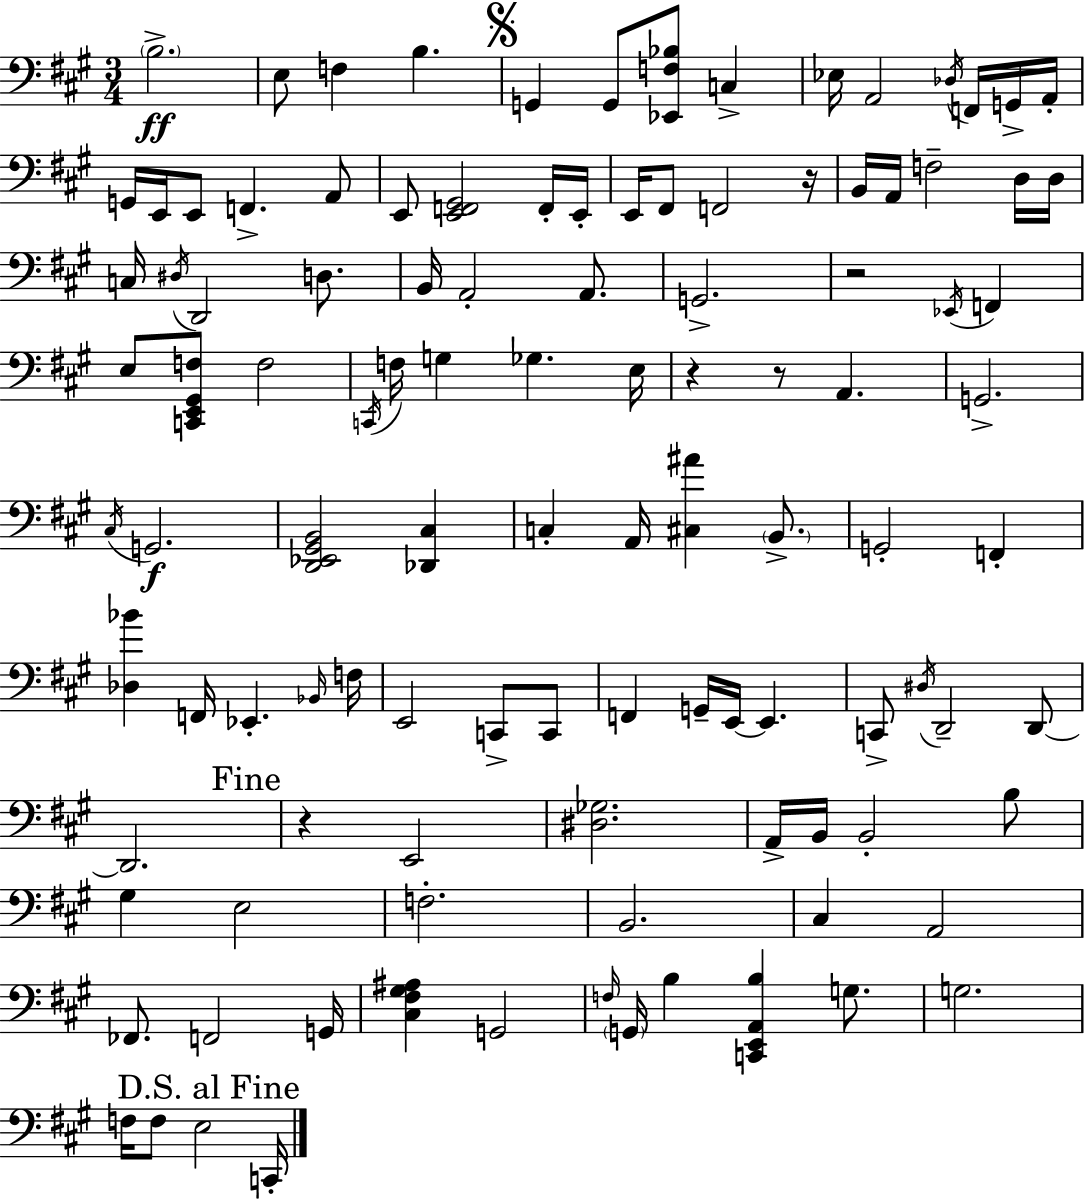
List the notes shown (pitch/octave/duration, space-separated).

B3/h. E3/e F3/q B3/q. G2/q G2/e [Eb2,F3,Bb3]/e C3/q Eb3/s A2/h {Db3/s} F2/s G2/s A2/s G2/s E2/s E2/e F2/q. A2/e E2/e [E2,F2,G#2]/h F2/s E2/s E2/s F#2/e F2/h R/s B2/s A2/s F3/h D3/s D3/s C3/s {D#3/s} D2/h D3/e. B2/s A2/h A2/e. G2/h. R/h {Eb2/s} F2/q E3/e [C2,E2,G#2,F3]/e F3/h {C2/s} F3/s G3/q Gb3/q. E3/s R/q R/e A2/q. G2/h. {C#3/s} G2/h. [D2,Eb2,G#2,B2]/h [Db2,C#3]/q C3/q A2/s [C#3,A#4]/q B2/e. G2/h F2/q [Db3,Bb4]/q F2/s Eb2/q. {Bb2/s} F3/s E2/h C2/e C2/e F2/q G2/s E2/s E2/q. C2/e {D#3/s} D2/h D2/e D2/h. R/q E2/h [D#3,Gb3]/h. A2/s B2/s B2/h B3/e G#3/q E3/h F3/h. B2/h. C#3/q A2/h Fb2/e. F2/h G2/s [C#3,F#3,G#3,A#3]/q G2/h {F3/s} G2/s B3/q [C2,E2,A2,B3]/q G3/e. G3/h. F3/s F3/e E3/h C2/s